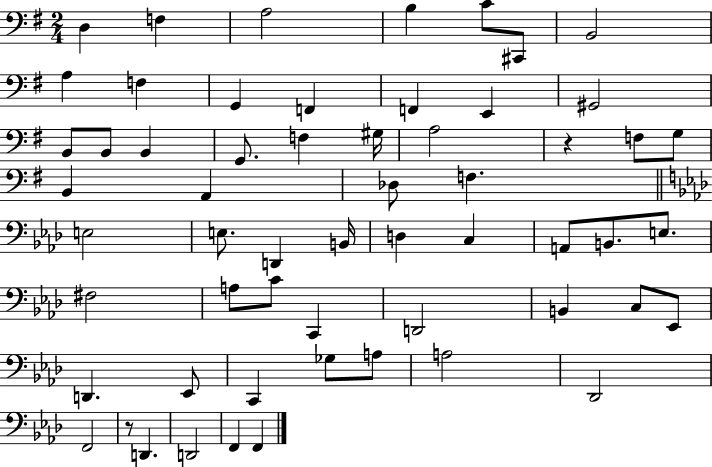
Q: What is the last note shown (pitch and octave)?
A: F2